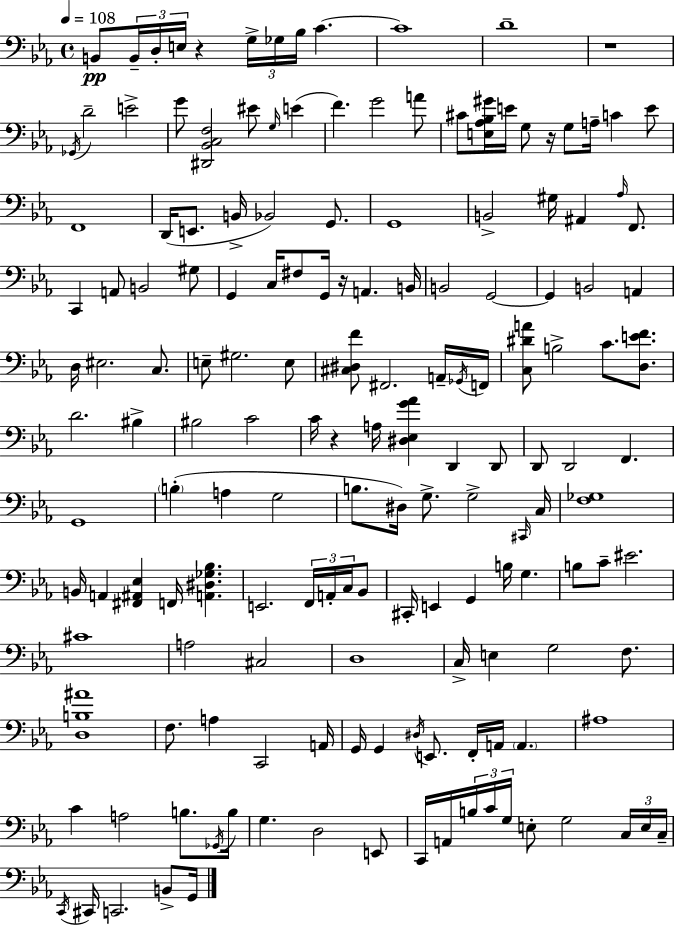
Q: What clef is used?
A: bass